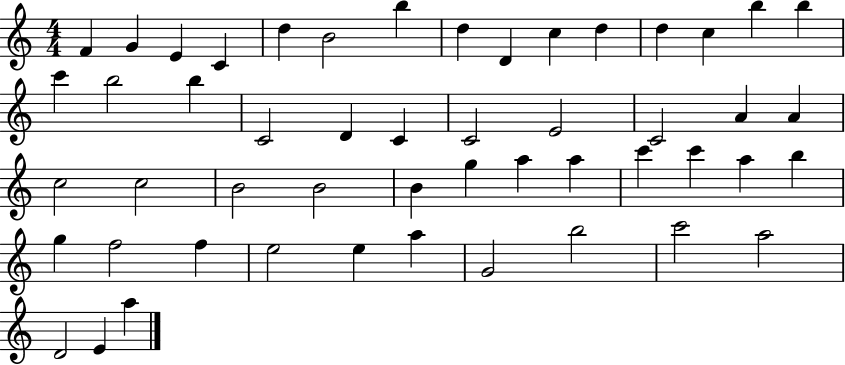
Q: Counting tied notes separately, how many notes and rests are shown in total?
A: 51